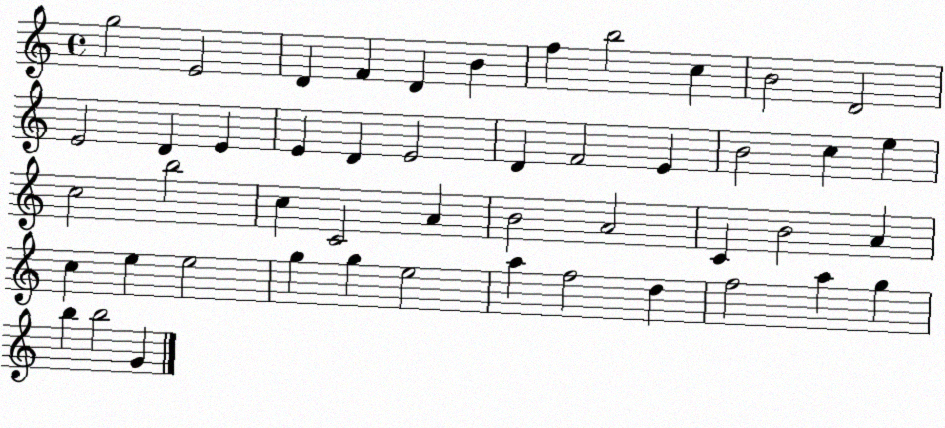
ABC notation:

X:1
T:
M:C
L:1/8
K:C
g4 E4 | D2 F2 D2 B2 | f2 b4 c2 | B4 D4 |
E4 D2 E2 | E2 D2 E4 | D2 F4 E2 | B4 c2 e2 |
c4 b4 | c2 C4 A2 | B4 A4 | C2 B4 A2 |
c2 e2 e4 | g2 g2 e4 | a2 f4 d2 | f4 a2 g2 |
b2 b4 G2 |]